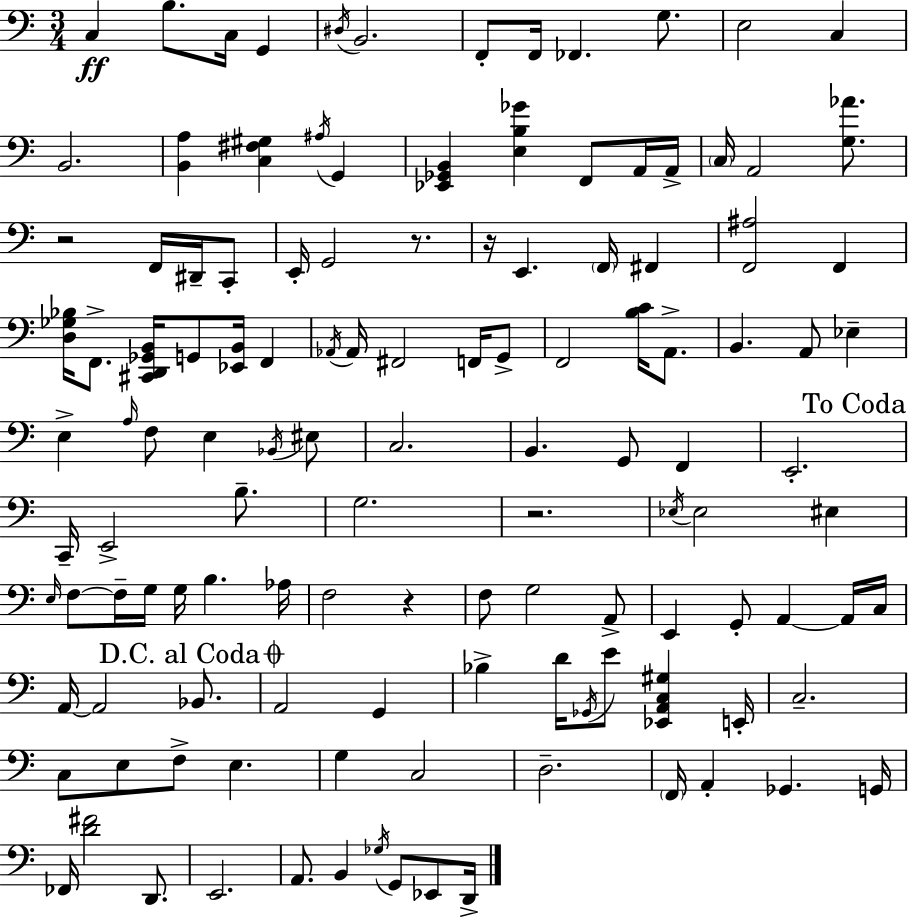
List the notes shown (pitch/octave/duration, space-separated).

C3/q B3/e. C3/s G2/q {D#3/s} B2/h. F2/e F2/s Fb2/q. G3/e. E3/h C3/q B2/h. [B2,A3]/q [C3,F#3,G#3]/q {A#3/s} G2/q [Eb2,Gb2,B2]/q [E3,B3,Gb4]/q F2/e A2/s A2/s C3/s A2/h [G3,Ab4]/e. R/h F2/s D#2/s C2/e E2/s G2/h R/e. R/s E2/q. F2/s F#2/q [F2,A#3]/h F2/q [D3,Gb3,Bb3]/s F2/e. [C#2,D2,Gb2,B2]/s G2/e [Eb2,B2]/s F2/q {Ab2/s} Ab2/s F#2/h F2/s G2/e F2/h [B3,C4]/s A2/e. B2/q. A2/e Eb3/q E3/q {A3/s} F3/e E3/q {Bb2/s} E#3/e C3/h. B2/q. G2/e F2/q E2/h. C2/s E2/h B3/e. G3/h. R/h. {Eb3/s} Eb3/h E#3/q {E3/s} F3/e F3/s G3/s G3/s B3/q. Ab3/s F3/h R/q F3/e G3/h A2/e E2/q G2/e A2/q A2/s C3/s A2/s A2/h Bb2/e. A2/h G2/q Bb3/q D4/s {Gb2/s} E4/e [Eb2,A2,C3,G#3]/q E2/s C3/h. C3/e E3/e F3/e E3/q. G3/q C3/h D3/h. F2/s A2/q Gb2/q. G2/s Fb2/s [D4,F#4]/h D2/e. E2/h. A2/e. B2/q {Gb3/s} G2/e Eb2/e D2/s